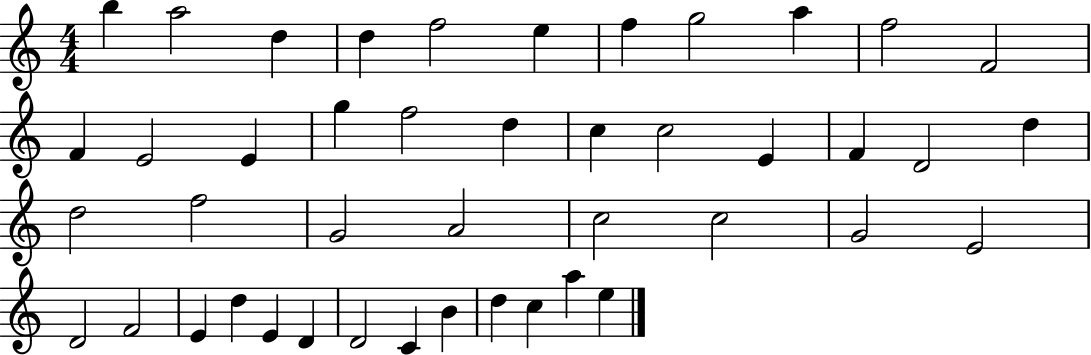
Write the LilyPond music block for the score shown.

{
  \clef treble
  \numericTimeSignature
  \time 4/4
  \key c \major
  b''4 a''2 d''4 | d''4 f''2 e''4 | f''4 g''2 a''4 | f''2 f'2 | \break f'4 e'2 e'4 | g''4 f''2 d''4 | c''4 c''2 e'4 | f'4 d'2 d''4 | \break d''2 f''2 | g'2 a'2 | c''2 c''2 | g'2 e'2 | \break d'2 f'2 | e'4 d''4 e'4 d'4 | d'2 c'4 b'4 | d''4 c''4 a''4 e''4 | \break \bar "|."
}